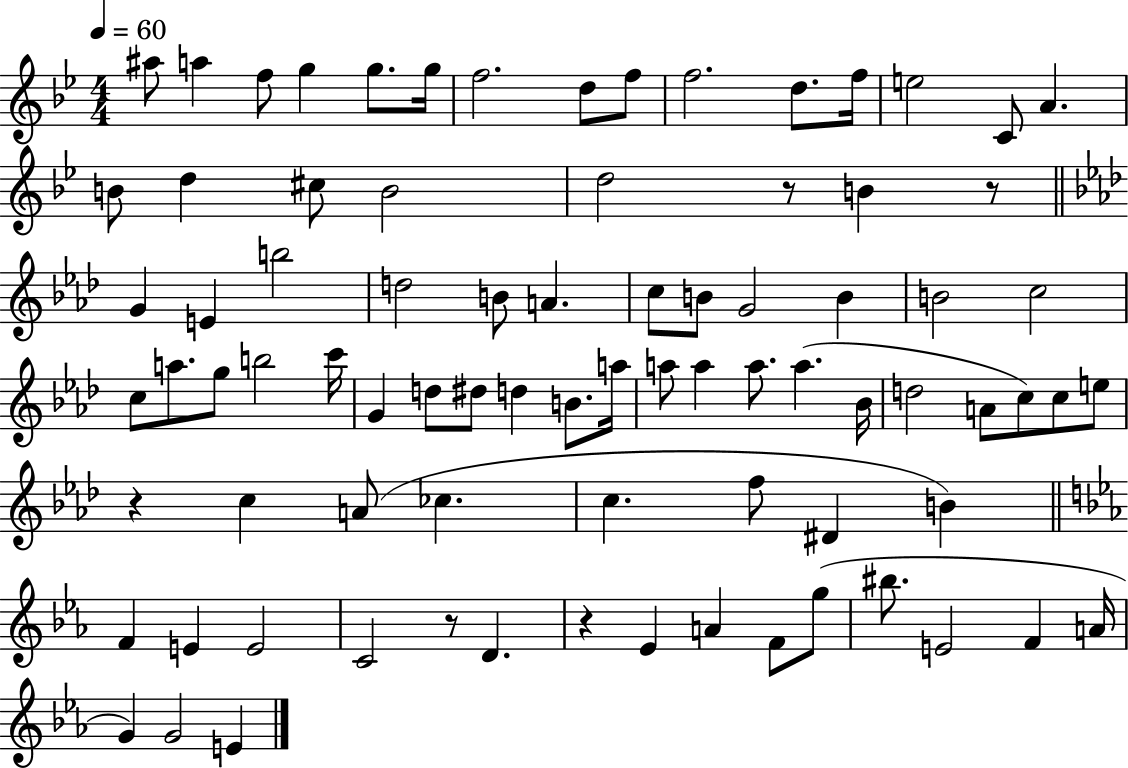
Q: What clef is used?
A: treble